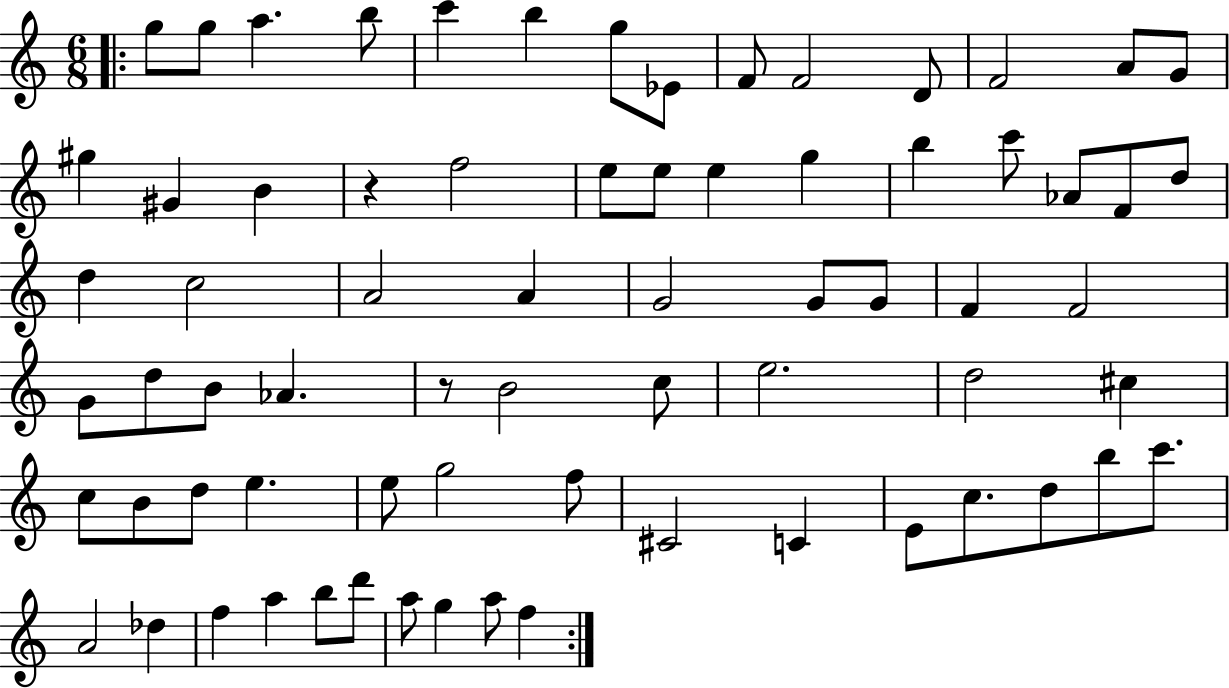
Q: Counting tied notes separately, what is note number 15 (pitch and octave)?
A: G#5